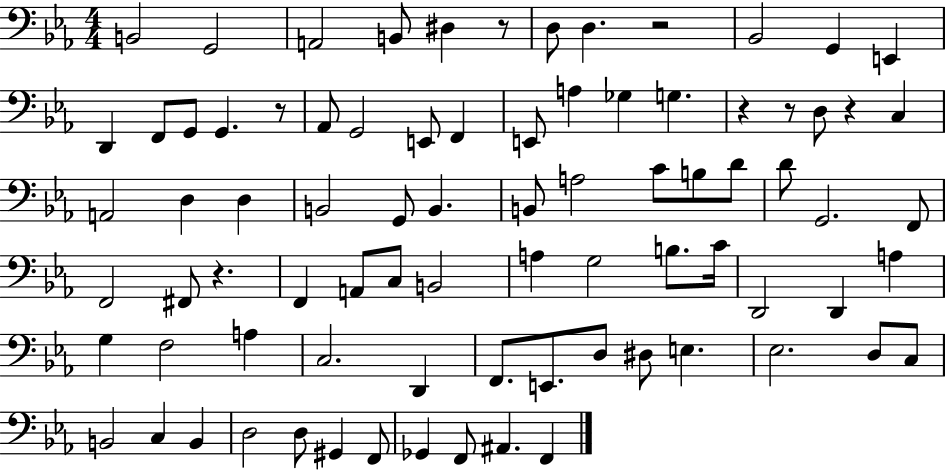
B2/h G2/h A2/h B2/e D#3/q R/e D3/e D3/q. R/h Bb2/h G2/q E2/q D2/q F2/e G2/e G2/q. R/e Ab2/e G2/h E2/e F2/q E2/e A3/q Gb3/q G3/q. R/q R/e D3/e R/q C3/q A2/h D3/q D3/q B2/h G2/e B2/q. B2/e A3/h C4/e B3/e D4/e D4/e G2/h. F2/e F2/h F#2/e R/q. F2/q A2/e C3/e B2/h A3/q G3/h B3/e. C4/s D2/h D2/q A3/q G3/q F3/h A3/q C3/h. D2/q F2/e. E2/e. D3/e D#3/e E3/q. Eb3/h. D3/e C3/e B2/h C3/q B2/q D3/h D3/e G#2/q F2/e Gb2/q F2/e A#2/q. F2/q